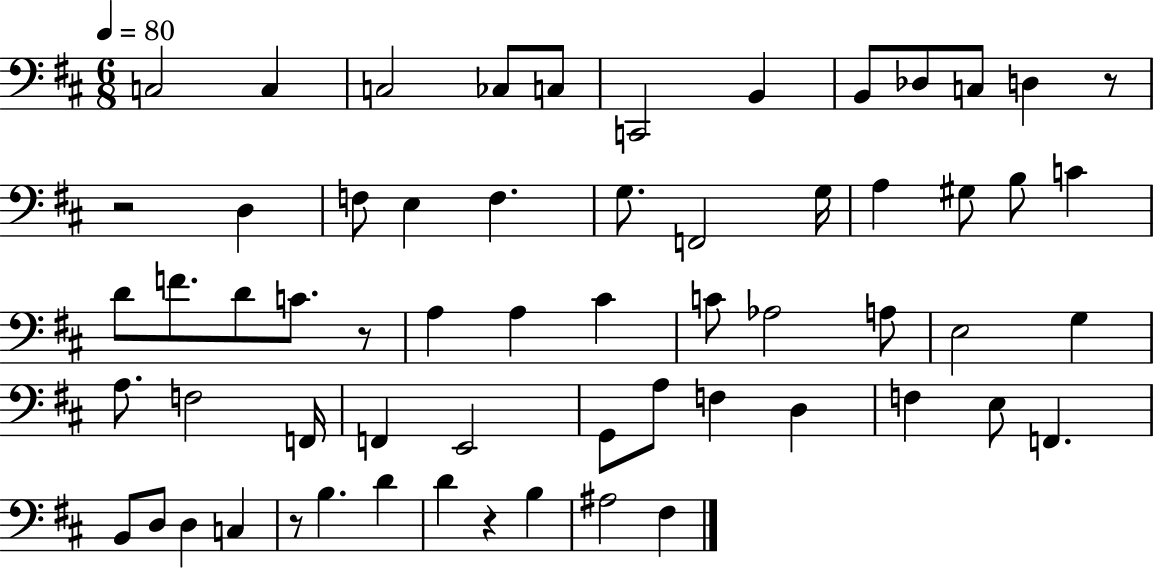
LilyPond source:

{
  \clef bass
  \numericTimeSignature
  \time 6/8
  \key d \major
  \tempo 4 = 80
  c2 c4 | c2 ces8 c8 | c,2 b,4 | b,8 des8 c8 d4 r8 | \break r2 d4 | f8 e4 f4. | g8. f,2 g16 | a4 gis8 b8 c'4 | \break d'8 f'8. d'8 c'8. r8 | a4 a4 cis'4 | c'8 aes2 a8 | e2 g4 | \break a8. f2 f,16 | f,4 e,2 | g,8 a8 f4 d4 | f4 e8 f,4. | \break b,8 d8 d4 c4 | r8 b4. d'4 | d'4 r4 b4 | ais2 fis4 | \break \bar "|."
}